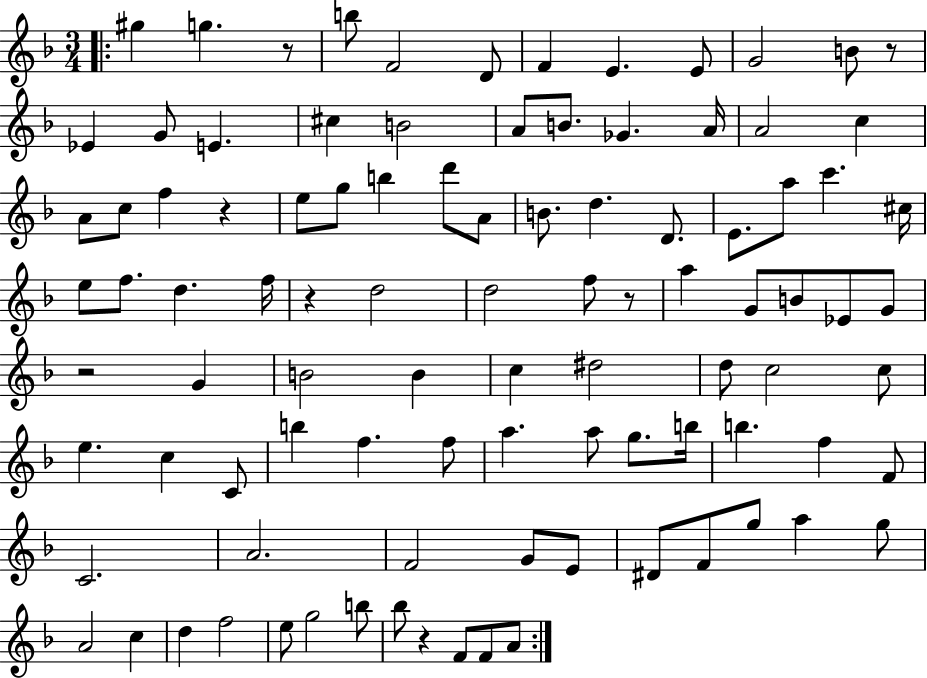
X:1
T:
M:3/4
L:1/8
K:F
|: ^g2 =g3 z | =b F4 D | F2 E3 E | G4 =B z |
_E2 G =E3 | ^c2 =B4 | A =B3/2 _G3 A/2 | A4 c2 |
A c f2 z2 | e g =b2 d' A | =B3/2 d3 D3/2 | E3/2 a c'3 ^c/2 |
e f3/2 d3 f/2 | z2 d4 | d4 f z | a2 G =B _E G |
z4 G2 | =B4 =B2 | c2 ^d4 | d c4 c |
e3 c2 C | =b2 f3 f | a3 a g3/2 =b/2 | =b3 f2 F |
C6 | A6 | F4 G E | ^D F g a2 g |
A4 c2 | d2 f4 | e g4 =b | b z2 F F A :|